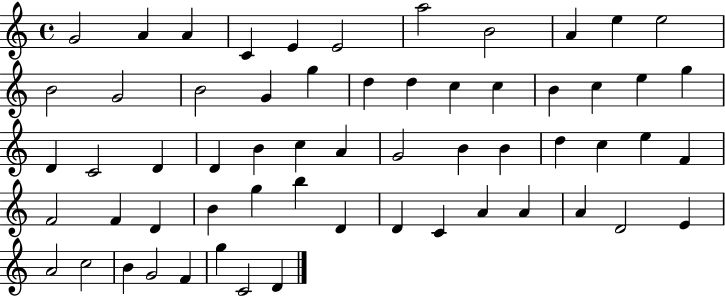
G4/h A4/q A4/q C4/q E4/q E4/h A5/h B4/h A4/q E5/q E5/h B4/h G4/h B4/h G4/q G5/q D5/q D5/q C5/q C5/q B4/q C5/q E5/q G5/q D4/q C4/h D4/q D4/q B4/q C5/q A4/q G4/h B4/q B4/q D5/q C5/q E5/q F4/q F4/h F4/q D4/q B4/q G5/q B5/q D4/q D4/q C4/q A4/q A4/q A4/q D4/h E4/q A4/h C5/h B4/q G4/h F4/q G5/q C4/h D4/q